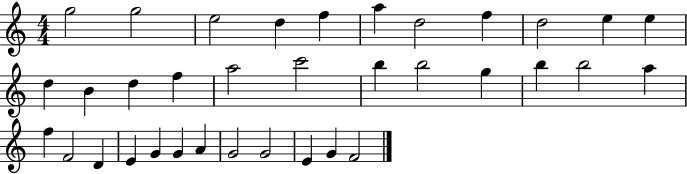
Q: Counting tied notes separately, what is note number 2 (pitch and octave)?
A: G5